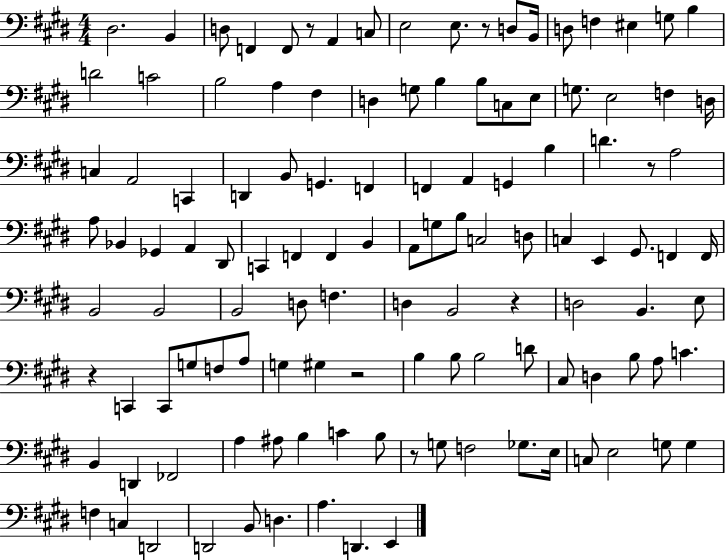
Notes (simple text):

D#3/h. B2/q D3/e F2/q F2/e R/e A2/q C3/e E3/h E3/e. R/e D3/e B2/s D3/e F3/q E#3/q G3/e B3/q D4/h C4/h B3/h A3/q F#3/q D3/q G3/e B3/q B3/e C3/e E3/e G3/e. E3/h F3/q D3/s C3/q A2/h C2/q D2/q B2/e G2/q. F2/q F2/q A2/q G2/q B3/q D4/q. R/e A3/h A3/e Bb2/q Gb2/q A2/q D#2/e C2/q F2/q F2/q B2/q A2/e G3/e B3/e C3/h D3/e C3/q E2/q G#2/e. F2/q F2/s B2/h B2/h B2/h D3/e F3/q. D3/q B2/h R/q D3/h B2/q. E3/e R/q C2/q C2/e G3/e F3/e A3/e G3/q G#3/q R/h B3/q B3/e B3/h D4/e C#3/e D3/q B3/e A3/e C4/q. B2/q D2/q Fb2/h A3/q A#3/e B3/q C4/q B3/e R/e G3/e F3/h Gb3/e. E3/s C3/e E3/h G3/e G3/q F3/q C3/q D2/h D2/h B2/e D3/q. A3/q. D2/q. E2/q